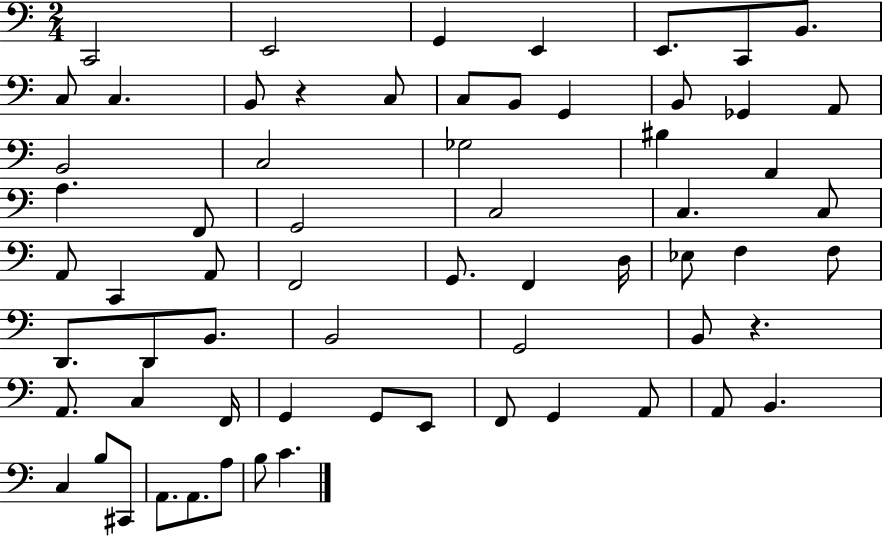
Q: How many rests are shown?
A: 2